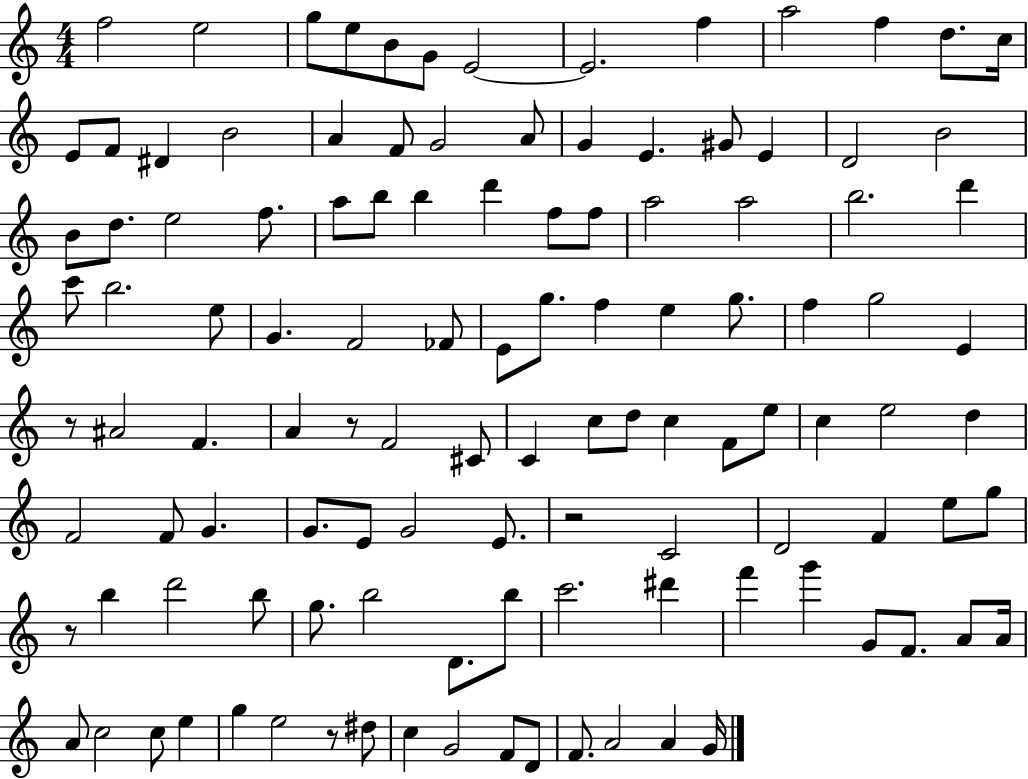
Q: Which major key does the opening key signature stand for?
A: C major